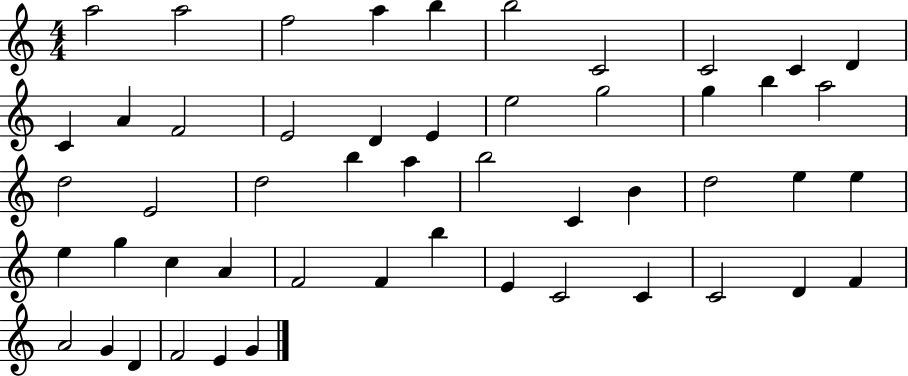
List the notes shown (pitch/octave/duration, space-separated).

A5/h A5/h F5/h A5/q B5/q B5/h C4/h C4/h C4/q D4/q C4/q A4/q F4/h E4/h D4/q E4/q E5/h G5/h G5/q B5/q A5/h D5/h E4/h D5/h B5/q A5/q B5/h C4/q B4/q D5/h E5/q E5/q E5/q G5/q C5/q A4/q F4/h F4/q B5/q E4/q C4/h C4/q C4/h D4/q F4/q A4/h G4/q D4/q F4/h E4/q G4/q